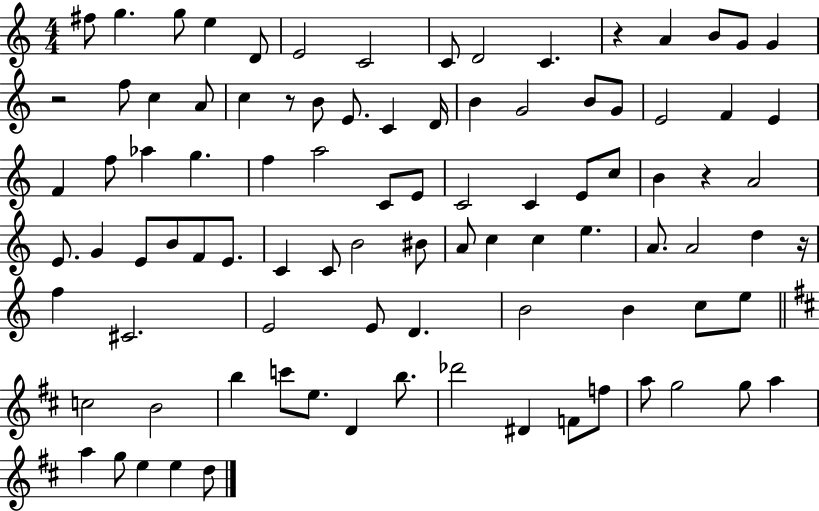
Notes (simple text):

F#5/e G5/q. G5/e E5/q D4/e E4/h C4/h C4/e D4/h C4/q. R/q A4/q B4/e G4/e G4/q R/h F5/e C5/q A4/e C5/q R/e B4/e E4/e. C4/q D4/s B4/q G4/h B4/e G4/e E4/h F4/q E4/q F4/q F5/e Ab5/q G5/q. F5/q A5/h C4/e E4/e C4/h C4/q E4/e C5/e B4/q R/q A4/h E4/e. G4/q E4/e B4/e F4/e E4/e. C4/q C4/e B4/h B#4/e A4/e C5/q C5/q E5/q. A4/e. A4/h D5/q R/s F5/q C#4/h. E4/h E4/e D4/q. B4/h B4/q C5/e E5/e C5/h B4/h B5/q C6/e E5/e. D4/q B5/e. Db6/h D#4/q F4/e F5/e A5/e G5/h G5/e A5/q A5/q G5/e E5/q E5/q D5/e